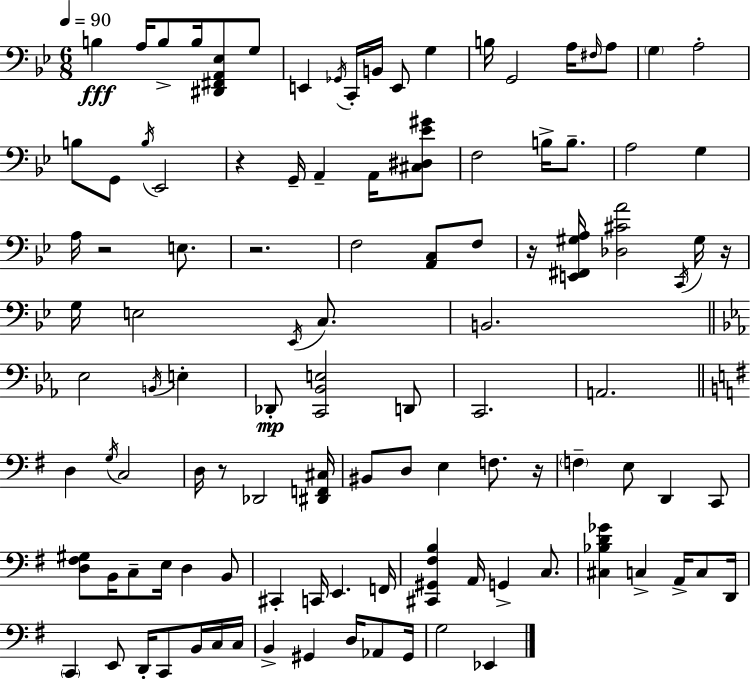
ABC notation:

X:1
T:
M:6/8
L:1/8
Q:1/4=90
K:Bb clef=bass
!fff!=B,2 A,/2 !accent!=B, =B,/2 [^D,,^F,,A,,E,] G, | =E,,2 {/_G,,/2} .C,,/2 =B,,/2 =E,, =G,2 | =B,/2 G,,4 A,/2 {^F,/2} A, | G,2 .A,4 |
=B, G,, {/=B,/2} E,,4 | z2 !tenuto!G,,/2 !tenuto!A,,2 A,,/2 [^C,^D,E^G] | F,4 !accent!=B,/2 !tenuto!=B,3/2 | A,4 G,2 |
A,/2 z4 =E,3/2 | z6 | F,4 [A,,C,] F, | z/2 [=E,,^F,,^G,A,]/2 [_D,^CA]4 {/=C,,/2} ^G,/2 z/2 |
G,/2 =E,4 {/_E,,/2} C,3/2 | =B,,6 ||
K:Eb clef=bass
E,4 {/=B,,/2} .=E,2 | !mp!._D,, [C,,B,,=E,]4 =D,, | C,,6 | =A,,6 ||
K:G clef=bass
D,2 {/G,/2} C,4 | D,/2 z _D,,4 [^D,,=F,,^C,]/2 | ^B,, D, E,2 =F,3/2 z/2 | !tenuto!=F,2 E, D,,2 C,, |
[D,F,^G,] B,,/2 !tenuto!C, E,/2 D,2 B,, | .^C,,2 =C,,/2 E,,3 =F,,/2 | [^C,,^G,,F,B,]2 A,,/2 !accent!=G,,2 =C,3/2 | [^C,_B,D_G]2 !accent!=C,2 !accent!A,,/2 =C, D,,/2 |
C,,2 E,, .D,,/2 C,, B,,/2 C,/2 C,/2 | !accent!B,,2 ^G,,2 D,/2 _A,, ^G,,/2 | G,4 _E,,2 |]